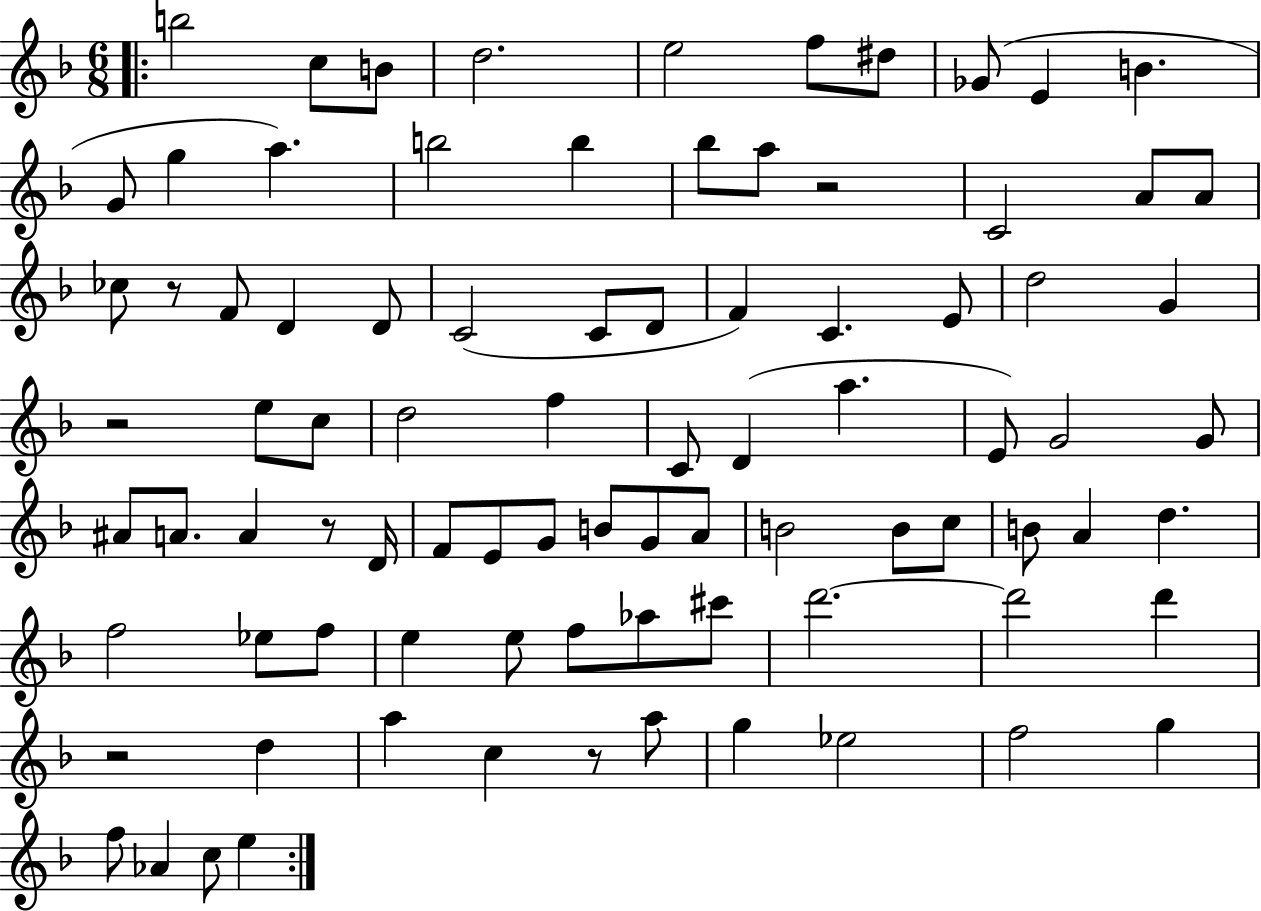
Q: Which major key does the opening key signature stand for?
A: F major